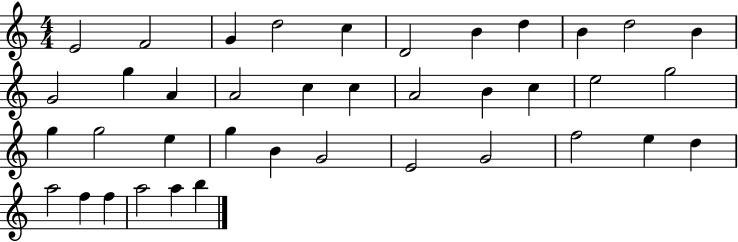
{
  \clef treble
  \numericTimeSignature
  \time 4/4
  \key c \major
  e'2 f'2 | g'4 d''2 c''4 | d'2 b'4 d''4 | b'4 d''2 b'4 | \break g'2 g''4 a'4 | a'2 c''4 c''4 | a'2 b'4 c''4 | e''2 g''2 | \break g''4 g''2 e''4 | g''4 b'4 g'2 | e'2 g'2 | f''2 e''4 d''4 | \break a''2 f''4 f''4 | a''2 a''4 b''4 | \bar "|."
}